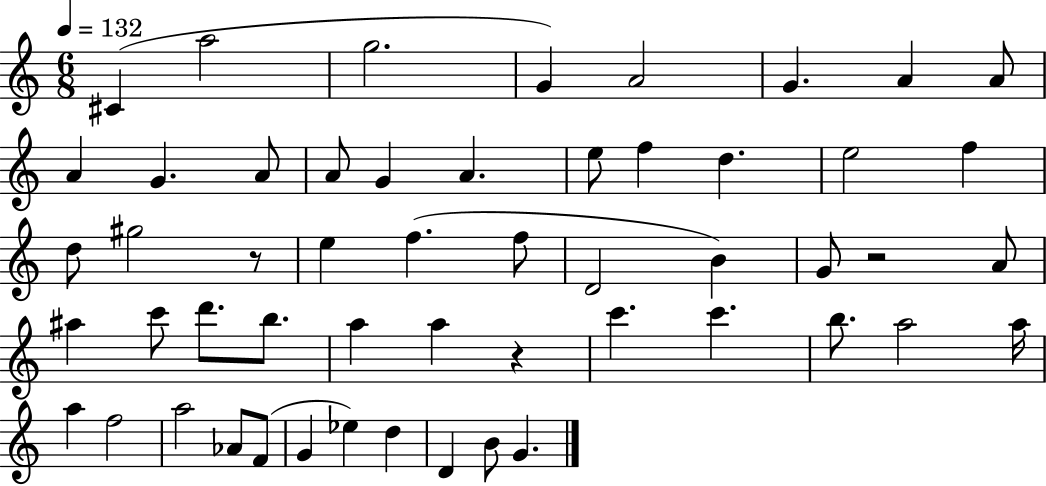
{
  \clef treble
  \numericTimeSignature
  \time 6/8
  \key c \major
  \tempo 4 = 132
  cis'4( a''2 | g''2. | g'4) a'2 | g'4. a'4 a'8 | \break a'4 g'4. a'8 | a'8 g'4 a'4. | e''8 f''4 d''4. | e''2 f''4 | \break d''8 gis''2 r8 | e''4 f''4.( f''8 | d'2 b'4) | g'8 r2 a'8 | \break ais''4 c'''8 d'''8. b''8. | a''4 a''4 r4 | c'''4. c'''4. | b''8. a''2 a''16 | \break a''4 f''2 | a''2 aes'8 f'8( | g'4 ees''4) d''4 | d'4 b'8 g'4. | \break \bar "|."
}